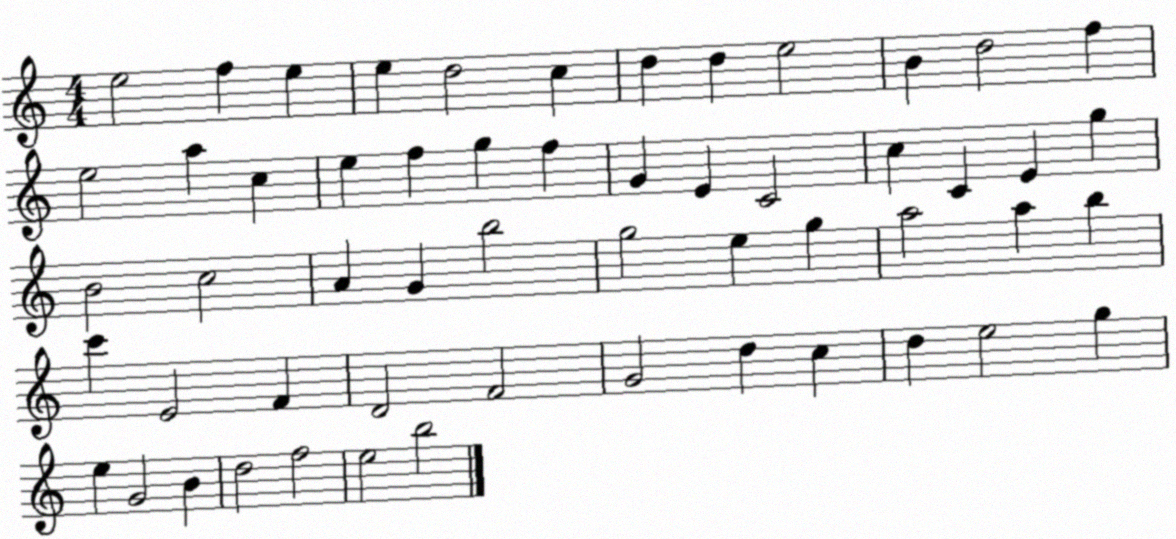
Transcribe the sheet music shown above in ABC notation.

X:1
T:
M:4/4
L:1/8
K:C
e4 f2 e2 | e2 d4 c2 | d2 d2 e4 | B2 d4 f2 |
e4 a2 c2 | e2 f2 g2 f2 | G2 E2 C4 | c2 C2 E2 g2 |
B4 c4 | A2 G2 b4 | g4 e2 g2 | a4 a2 b2 |
c'2 E4 F2 | D4 F4 | G4 d2 c2 | d2 e4 g2 |
e2 G4 B2 | d4 f4 | e4 b4 |]